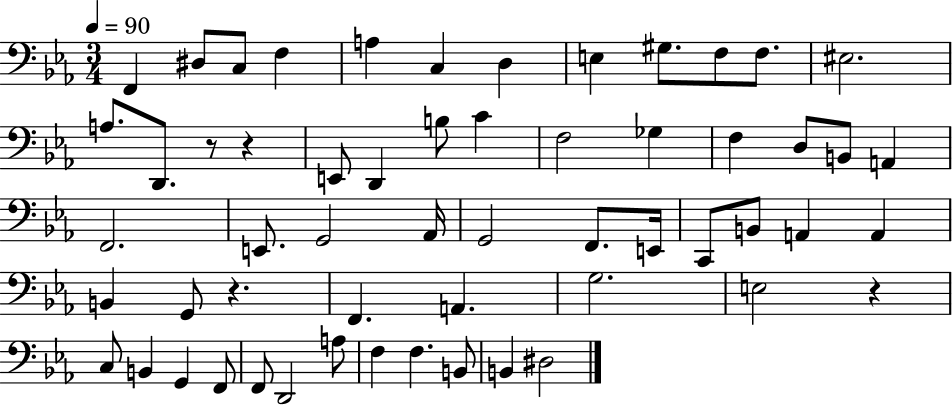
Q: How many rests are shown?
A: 4